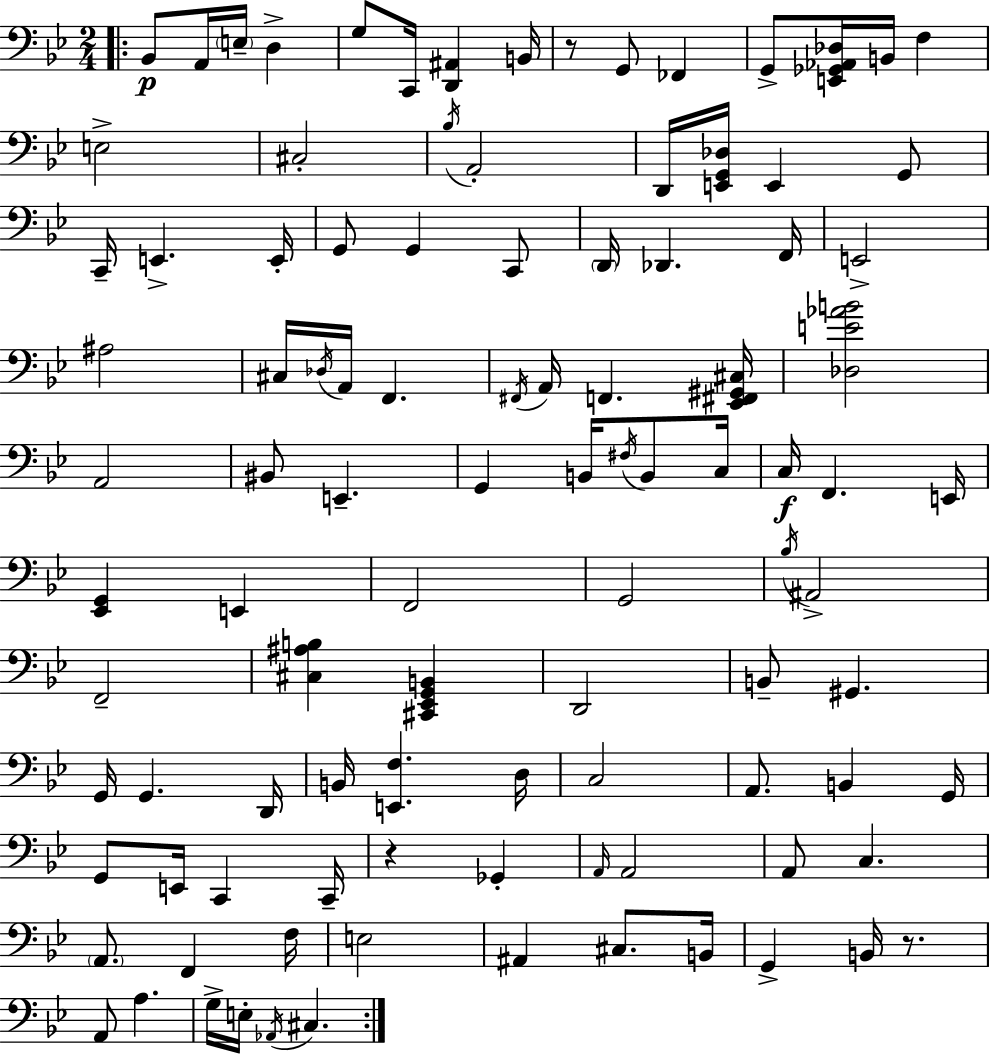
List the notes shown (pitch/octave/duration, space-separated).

Bb2/e A2/s E3/s D3/q G3/e C2/s [D2,A#2]/q B2/s R/e G2/e Fb2/q G2/e [E2,Gb2,Ab2,Db3]/s B2/s F3/q E3/h C#3/h {Bb3/s} A2/h D2/s [E2,G2,Db3]/s E2/q G2/e C2/s E2/q. E2/s G2/e G2/q C2/e D2/s Db2/q. F2/s E2/h A#3/h C#3/s {Db3/s} A2/s F2/q. {F#2/s} A2/s F2/q. [Eb2,F#2,G#2,C#3]/s [Db3,E4,Ab4,B4]/h A2/h B#2/e E2/q. G2/q B2/s {F#3/s} B2/e C3/s C3/s F2/q. E2/s [Eb2,G2]/q E2/q F2/h G2/h {Bb3/s} A#2/h F2/h [C#3,A#3,B3]/q [C#2,Eb2,G2,B2]/q D2/h B2/e G#2/q. G2/s G2/q. D2/s B2/s [E2,F3]/q. D3/s C3/h A2/e. B2/q G2/s G2/e E2/s C2/q C2/s R/q Gb2/q {A2/s} A2/h A2/e C3/q. A2/e. F2/q F3/s E3/h A#2/q C#3/e. B2/s G2/q B2/s R/e. A2/e A3/q. G3/s E3/s {Ab2/s} C#3/q.